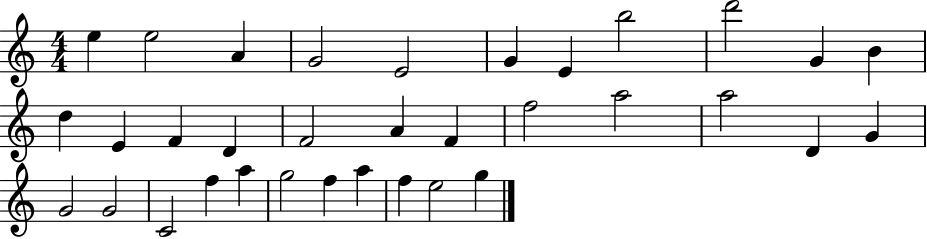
E5/q E5/h A4/q G4/h E4/h G4/q E4/q B5/h D6/h G4/q B4/q D5/q E4/q F4/q D4/q F4/h A4/q F4/q F5/h A5/h A5/h D4/q G4/q G4/h G4/h C4/h F5/q A5/q G5/h F5/q A5/q F5/q E5/h G5/q